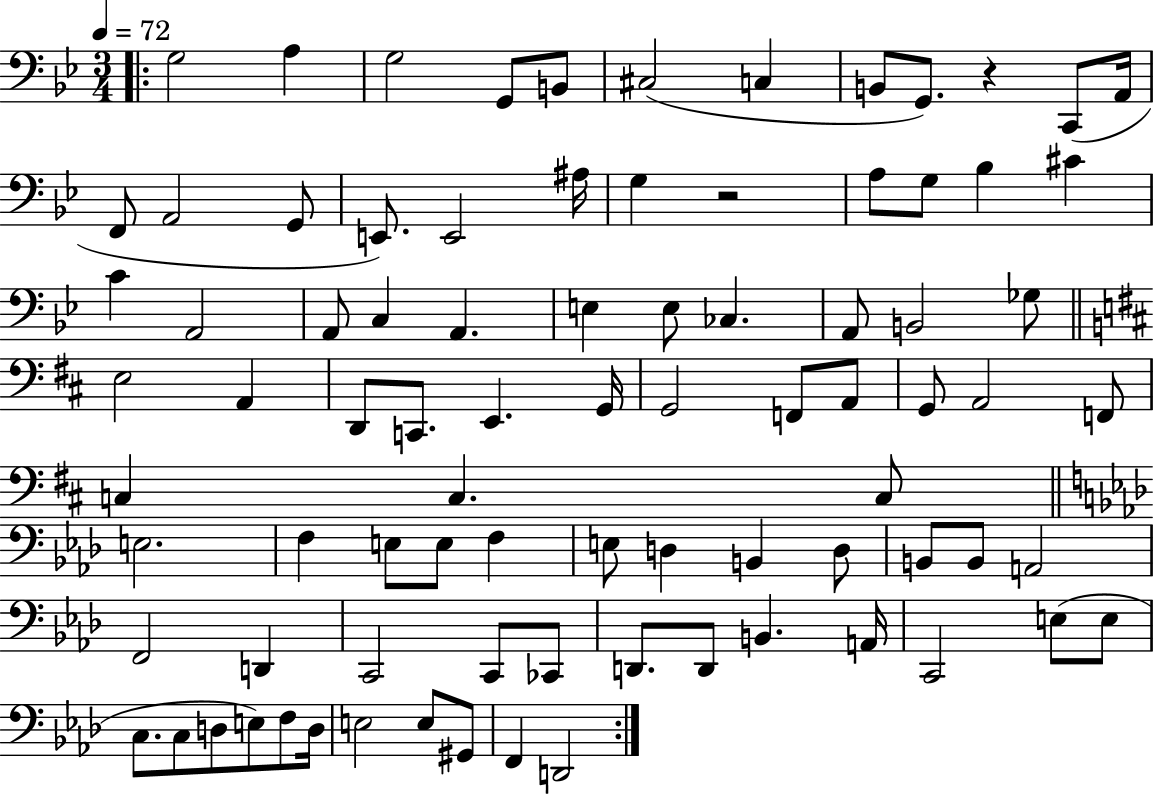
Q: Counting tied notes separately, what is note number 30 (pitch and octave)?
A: Cb3